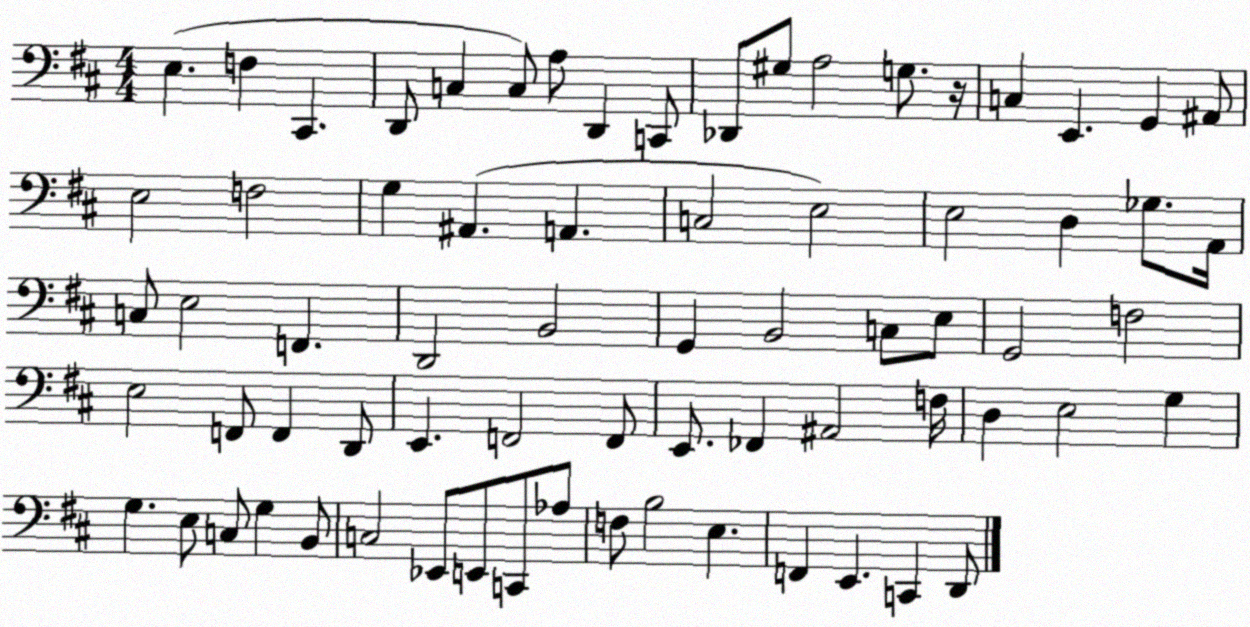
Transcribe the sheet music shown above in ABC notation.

X:1
T:
M:4/4
L:1/8
K:D clef=bass
(E,3 =F,2 C,,3 | D,, =C,2 =C,) A, D,,2 =C,, | _D,, ^G, A,4 =G,3/2 z/2 | =C,2 E,,3 G,,2 ^A,, |
E,4 =F,4 | G,2 (^A,,3 =A,,3 | =C,4 E,4) | E,4 D,2 _G,3/2 A,,/2 |
=C, E,4 =F,,3 | D,,4 B,,4 | G,,2 B,,4 =C, E, | G,,4 =F,4 |
E,4 =F,, =F,,2 D,, | E,,3 =F,,4 =F,, | E,,3/2 _F,,2 ^A,,4 =F,/2 | D,2 E,4 G,2 |
G,3 E, =C, G,2 B,, | =C,4 _E,, =E,, =C,, _A, | =F, B,4 E,3 | =F,,2 E,,3 =C,,2 D,, |]